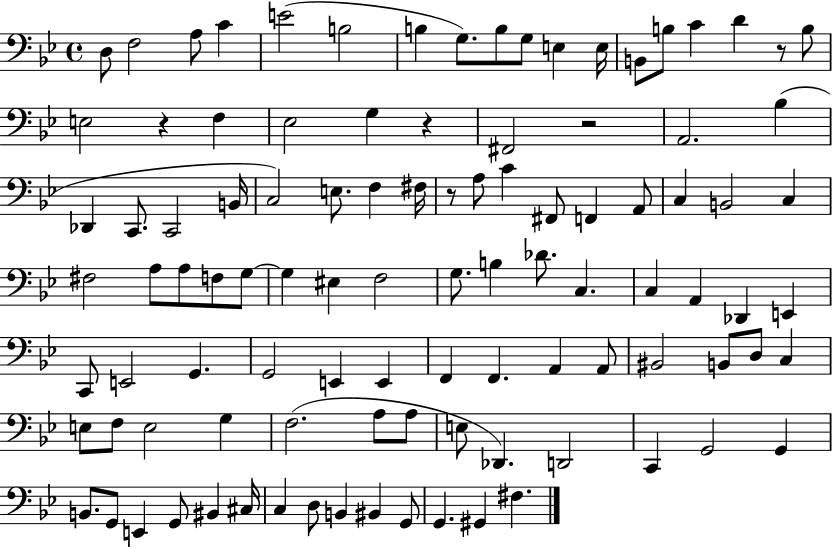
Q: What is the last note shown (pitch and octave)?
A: F#3